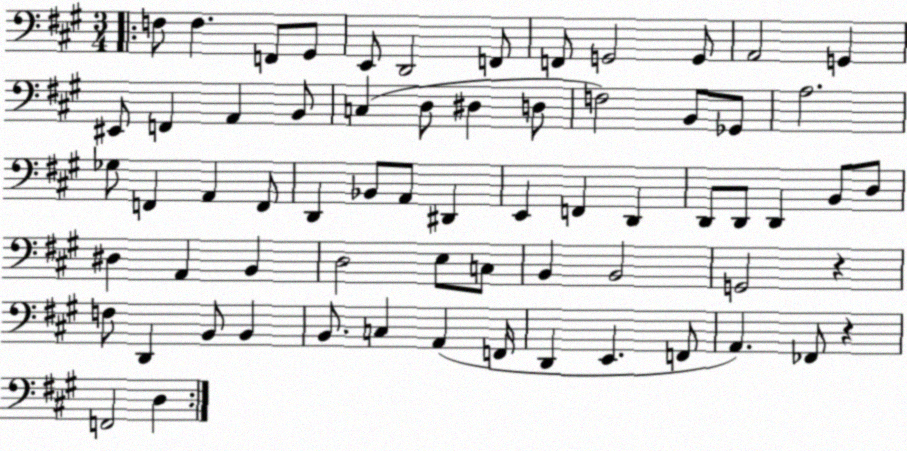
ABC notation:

X:1
T:
M:3/4
L:1/8
K:A clef=bass
|: =F, =F,3 =F,, G,, | E,, D,,4 =F,, | =F,, =G,,4 =G,, | A,,4 =G,,2 |
^E,, =F,,2 A,,2 B,, | (=C,2 D, ^D,2 =D, | =F,4) B,, _G,, | A,6 |
_G, =F,,2 A,,2 =F,, | D,,2 _B,, A,, ^D,,2 | E,,2 =F,,2 D,,2 | D,, D,, D,,2 B,, D, |
^D,2 A,,2 B,,2 | D,4 E, =C, | B,,2 B,,4 | =G,,4 z2 |
=F, D,,2 B,, B,,2 | B,,3/2 =C,2 (A,,2 =F,,/2 | D,,2 E,,3 =F,, | A,,3) _F,, z2 |
=F,,4 D,2 :|